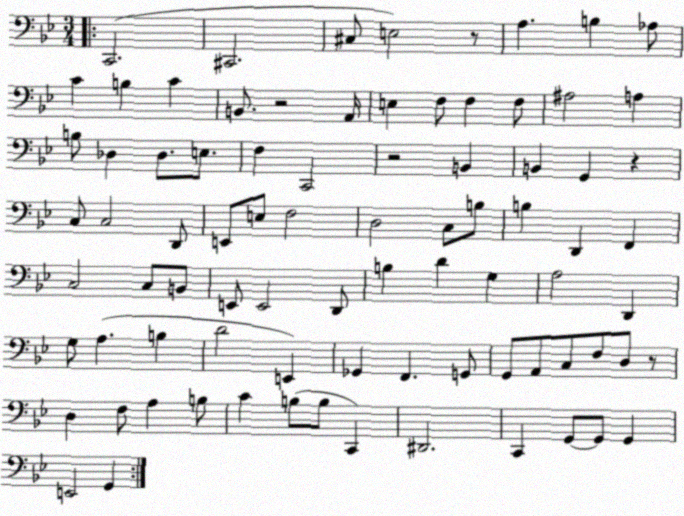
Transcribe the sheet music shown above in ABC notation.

X:1
T:
M:3/4
L:1/8
K:Bb clef=bass
|: (C,,6 | ^C,,6 | ^C, =E,4) z | A,3 =B,2 _A, |
C2 =B,2 C2 | =B,,3/2 z4 A,,/2 | =E,2 F, F,2 F, | ^A,4 =A,2 |
=B, _D,2 _D,3/2 =E,3/2 | F,2 C,,4 | z4 =B,,2 | =B,,2 G,,2 z2 |
C, C,4 D,, | =E,, =E, F,4 | D,4 C, =B, | =B,2 D,,2 F,,2 |
C,4 C, =B,, | =E,, =E,,4 D,, | =B,2 D2 G,2 | A,4 D,,2 |
G, (A,3 =B,2 | D4 =E,,2) | _G,,2 F,,3 =G,, | G,, A,, C, F, D, z |
D,2 F, A,2 =B, | C2 (=B, =B, C,,2) | ^D,,6 | C,,2 G,,- G,, G,,2 |
=E,,4 G,,2 :|